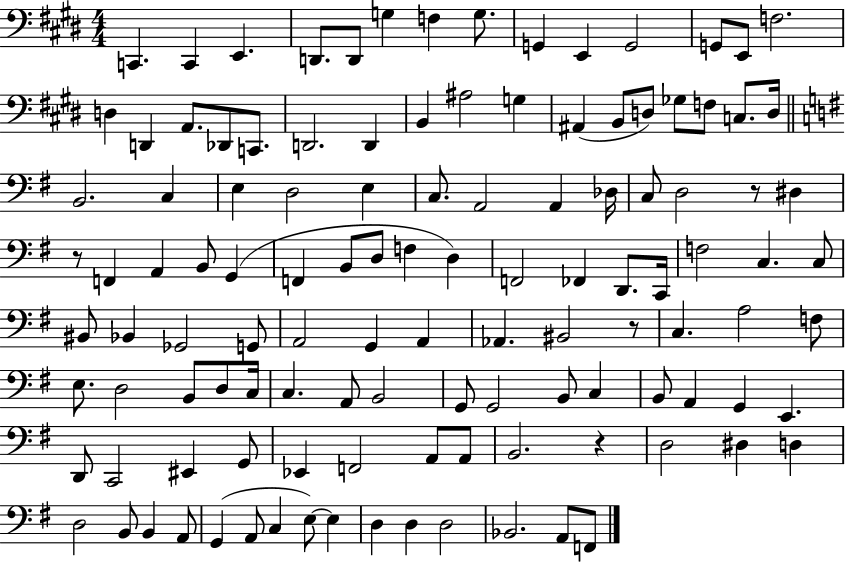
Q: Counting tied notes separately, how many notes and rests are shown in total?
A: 118